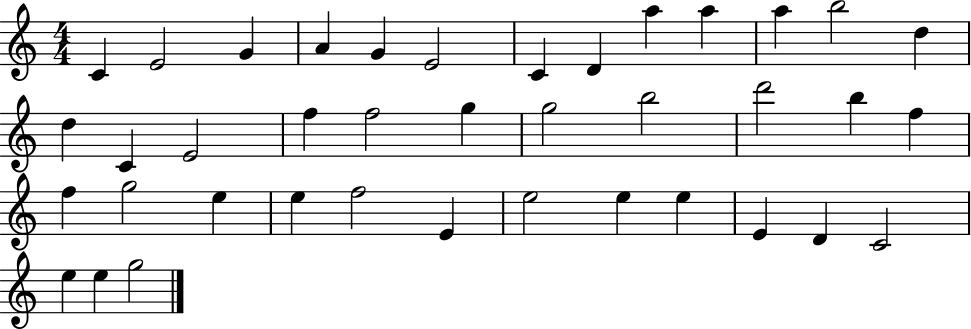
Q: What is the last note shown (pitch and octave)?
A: G5